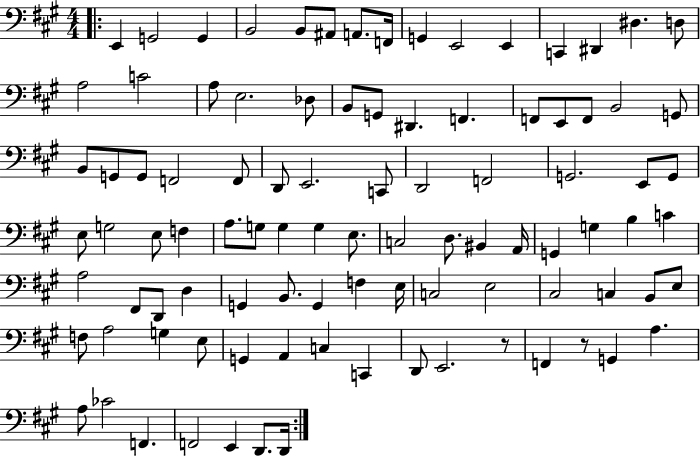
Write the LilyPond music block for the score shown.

{
  \clef bass
  \numericTimeSignature
  \time 4/4
  \key a \major
  \repeat volta 2 { \bar ".|:" e,4 g,2 g,4 | b,2 b,8 ais,8 a,8. f,16 | g,4 e,2 e,4 | c,4 dis,4 dis4. d8 | \break a2 c'2 | a8 e2. des8 | b,8 g,8 dis,4. f,4. | f,8 e,8 f,8 b,2 g,8 | \break b,8 g,8 g,8 f,2 f,8 | d,8 e,2. c,8 | d,2 f,2 | g,2. e,8 g,8 | \break e8 g2 e8 f4 | a8. g8 g4 g4 e8. | c2 d8. bis,4 a,16 | g,4 g4 b4 c'4 | \break a2 fis,8 d,8 d4 | g,4 b,8. g,4 f4 e16 | c2 e2 | cis2 c4 b,8 e8 | \break f8 a2 g4 e8 | g,4 a,4 c4 c,4 | d,8 e,2. r8 | f,4 r8 g,4 a4. | \break a8 ces'2 f,4. | f,2 e,4 d,8. d,16 | }
}